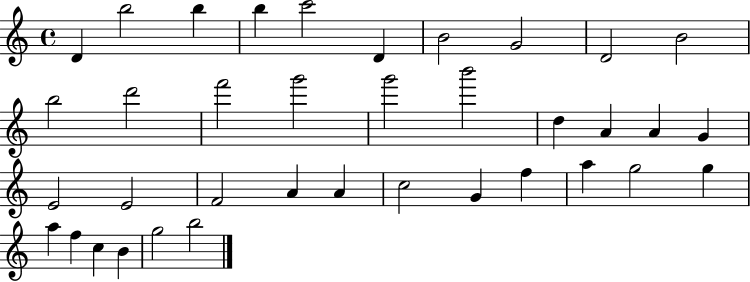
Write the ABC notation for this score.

X:1
T:
M:C
L:1/8
K:C
D2 b4 b2 | b2 c'4 D2 | B4 G4 | D4 B4 |
b4 d'4 | f'4 g'4 | g'4 b'4 | d2 A2 A2 G2 |
E4 E4 | F4 A2 A2 | c4 G2 f2 | a2 g4 g2 |
a2 f2 c2 B2 | g4 b4 |]